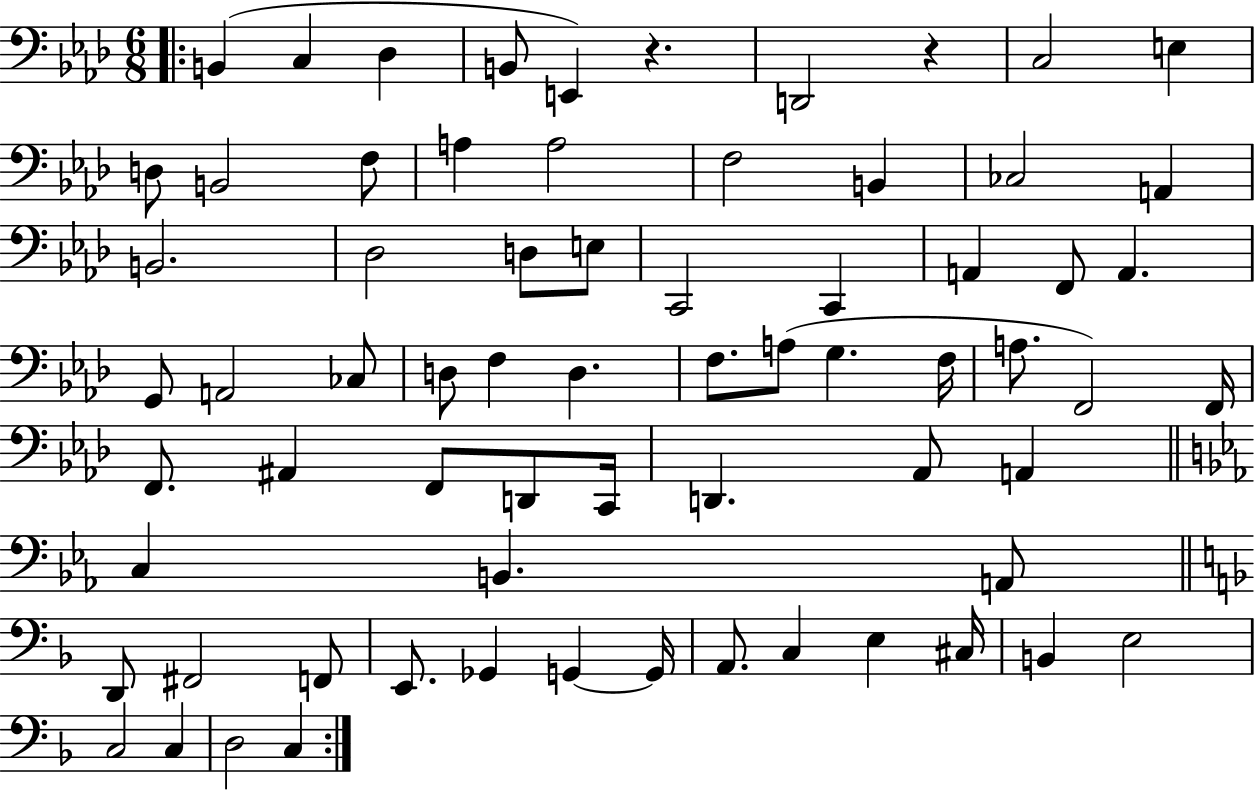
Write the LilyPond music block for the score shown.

{
  \clef bass
  \numericTimeSignature
  \time 6/8
  \key aes \major
  \repeat volta 2 { \bar ".|:" b,4( c4 des4 | b,8 e,4) r4. | d,2 r4 | c2 e4 | \break d8 b,2 f8 | a4 a2 | f2 b,4 | ces2 a,4 | \break b,2. | des2 d8 e8 | c,2 c,4 | a,4 f,8 a,4. | \break g,8 a,2 ces8 | d8 f4 d4. | f8. a8( g4. f16 | a8. f,2) f,16 | \break f,8. ais,4 f,8 d,8 c,16 | d,4. aes,8 a,4 | \bar "||" \break \key ees \major c4 b,4. a,8 | \bar "||" \break \key f \major d,8 fis,2 f,8 | e,8. ges,4 g,4~ g,16 | a,8. c4 e4 cis16 | b,4 e2 | \break c2 c4 | d2 c4 | }
}